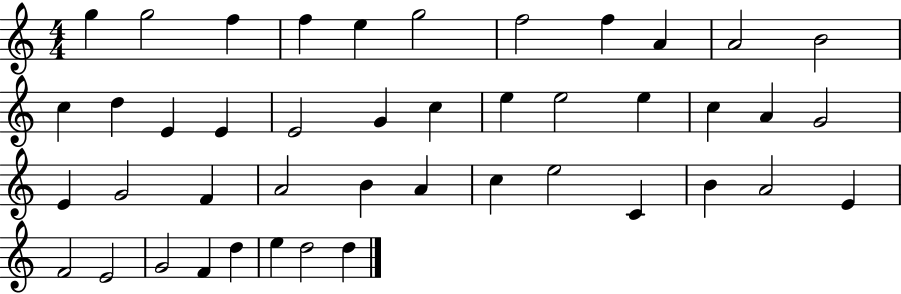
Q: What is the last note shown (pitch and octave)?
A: D5